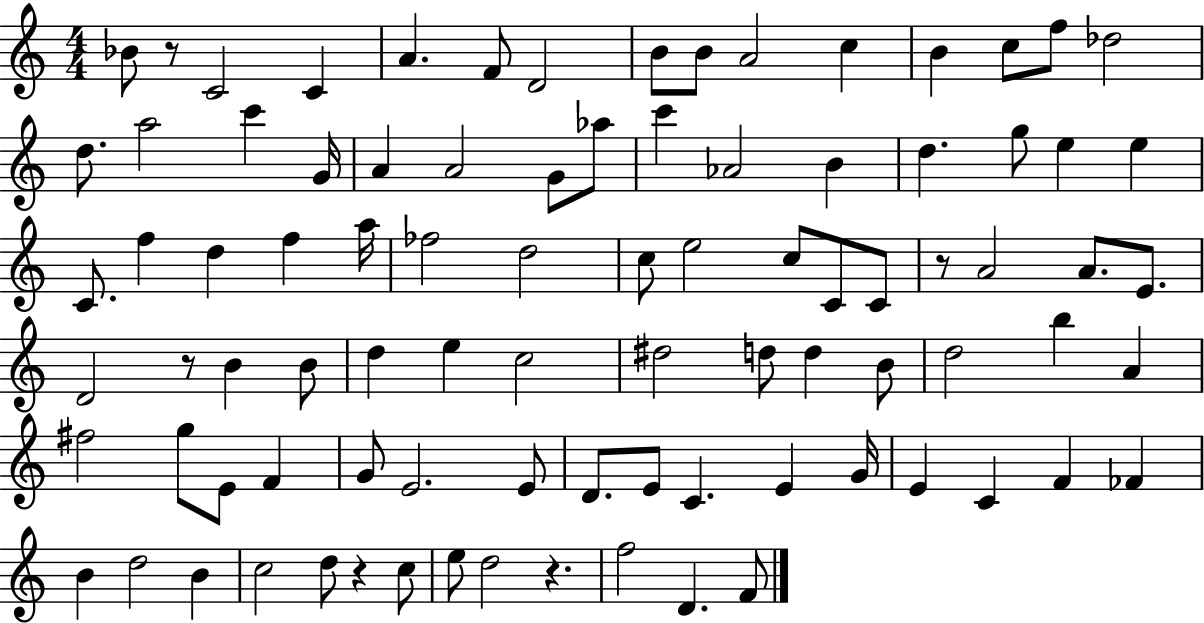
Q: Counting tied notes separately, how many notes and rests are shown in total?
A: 89